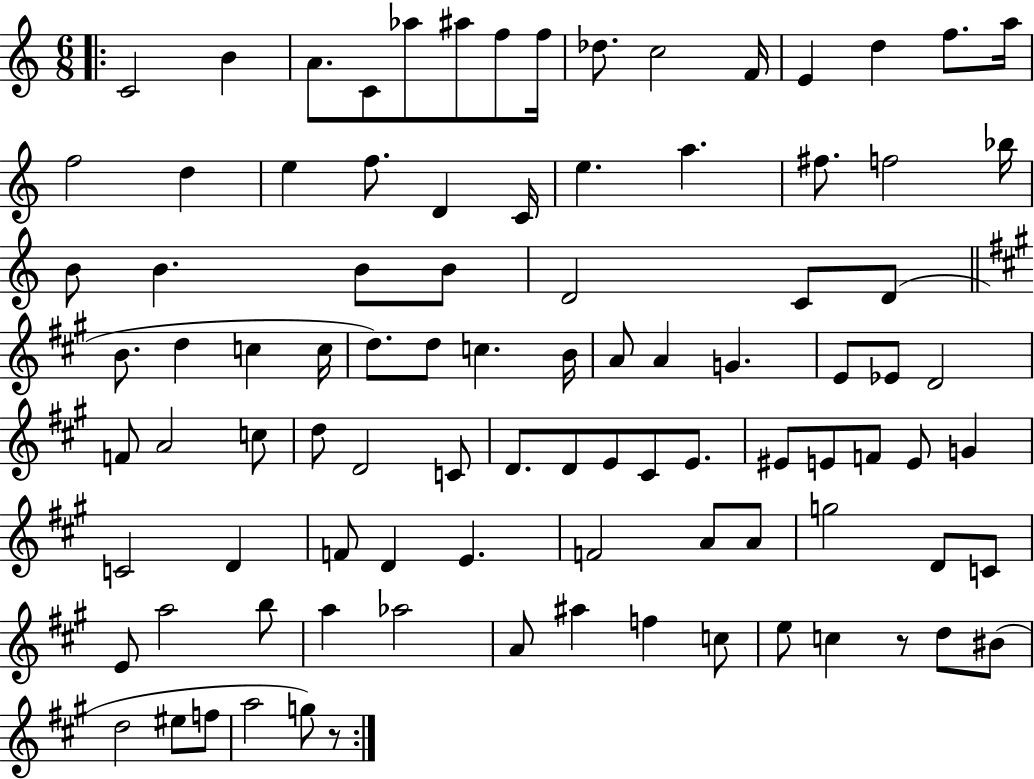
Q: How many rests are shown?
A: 2